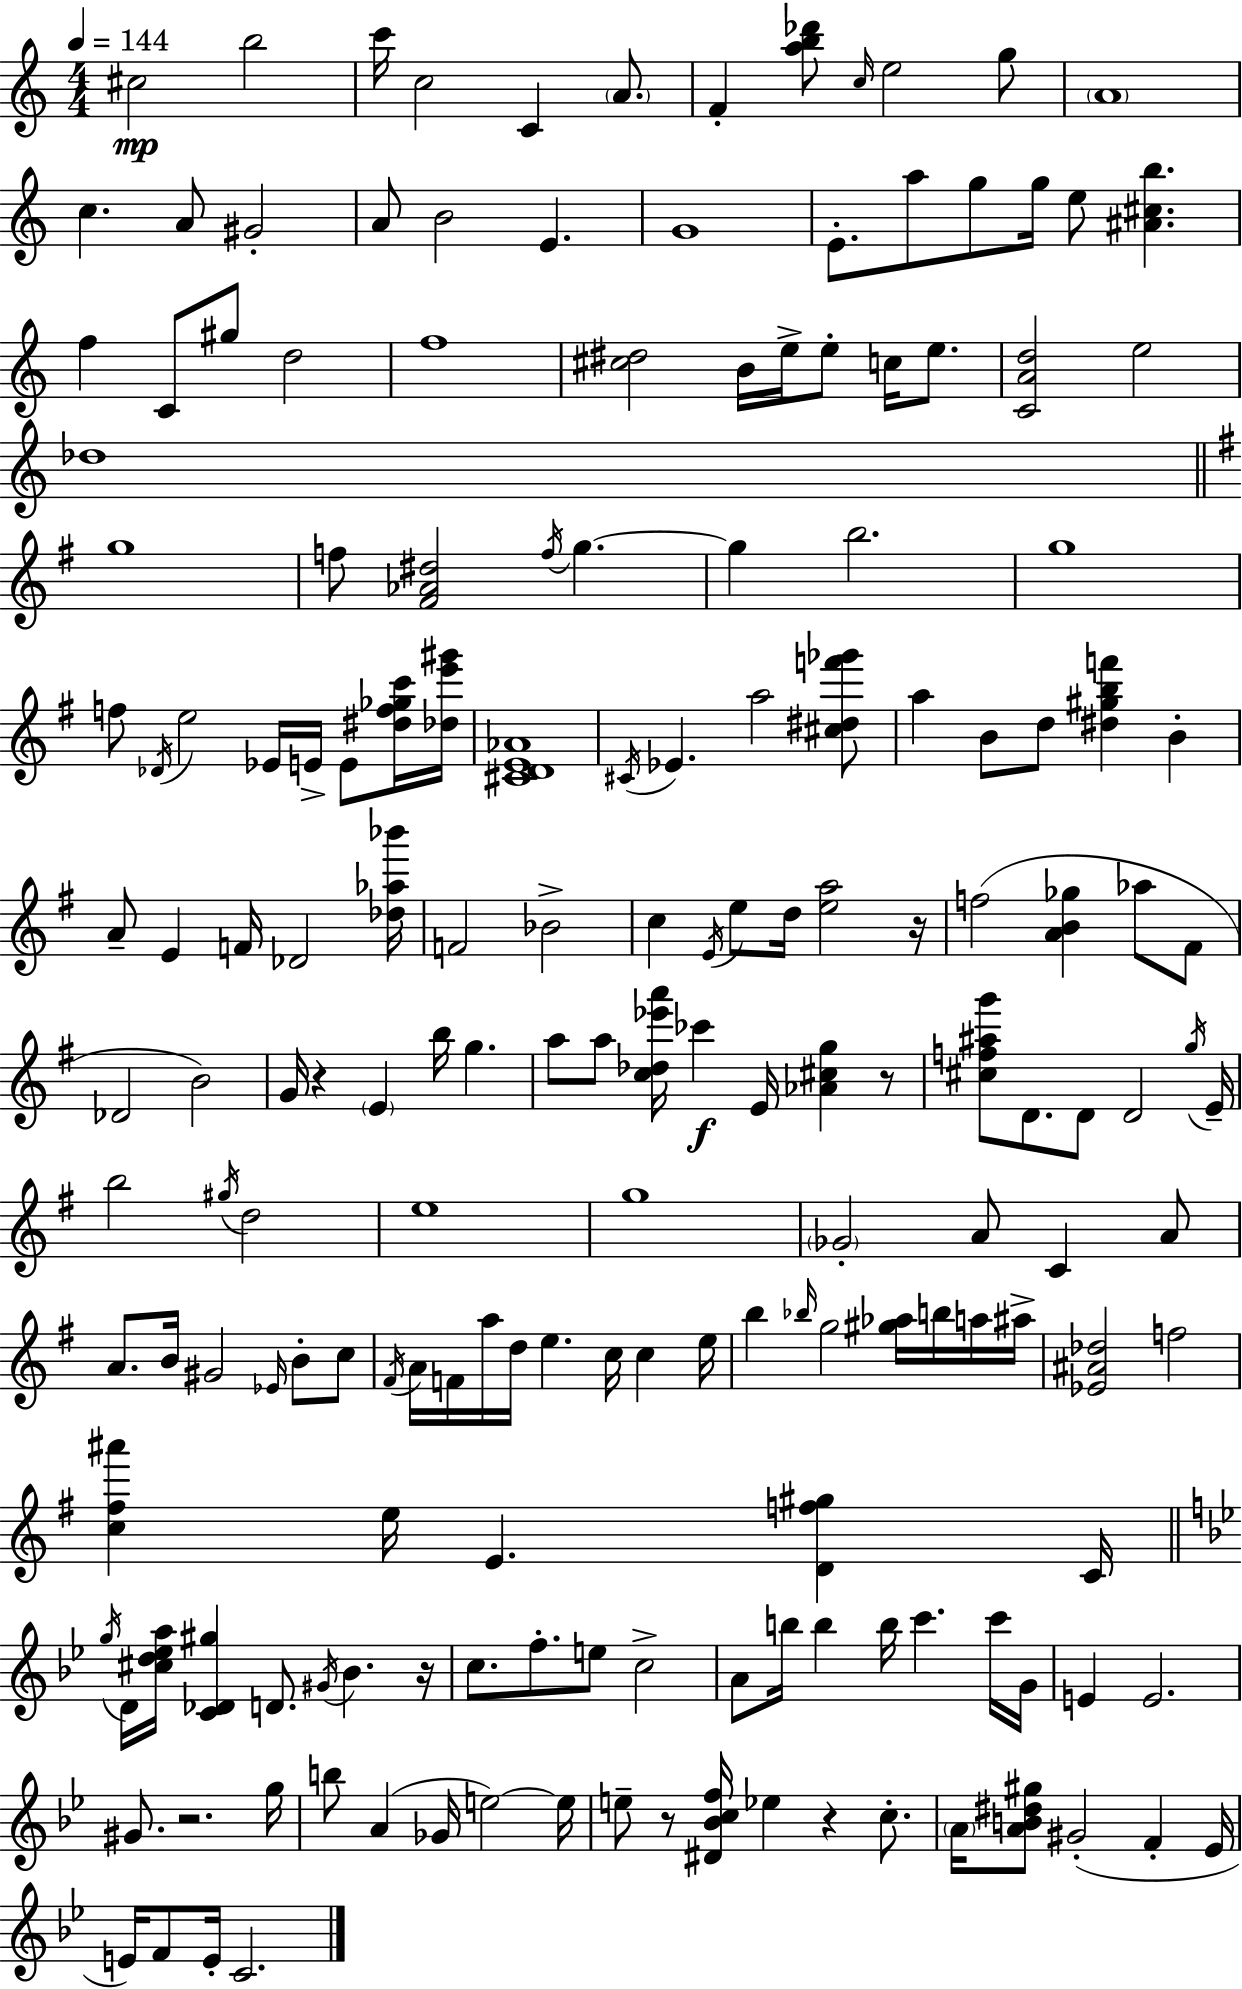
X:1
T:
M:4/4
L:1/8
Q:1/4=144
K:Am
!mp!^c4 b4 | c'/2 c4 C2 A3/2 | .F2 [ab_d'] {c/2} e4 g | A8 |
c3 A .^G4 | A B4 E3 | G8 | .E3/2 a g g/2 e [^A^cb]3 |
f2 C ^g d4 | f8 | [^c^d]4 B/2 !accent!e/2 .e =c/2 e3/2 | [CAd]4 e4 |
_d8 ||
K:G
g8 | =f [^F_A^d]4 {/=f/2} g3- | g2 b6 | g8 |
=f {/_D/2} e4 _E/2 !accent!=E/2 =E [^d=f_gc']/2 [_d=e'^g']/2 | [^CDE_A]8 | {/^C/2} _E3 a4 [^c^d=f'_g'] | a2 B d [^d^gb=f']2 .B2 |
!tenuto!A E2 =F/2 _D4 [_d_a_b']/2 | =F4 !accent!_B4 | c2 {/E/2} e d/2 [ea]4 z/2 | (=f4 [AB_g]2 _a ^F |
_D4 B4) | G/2 z2 E2 b/2 g3 | a a [c_d_e'a']/2 !f!_c'2 =E/2 [_A^cg]2 z | [^c=f^ag'] D3/2 D D4 {/g/2} !tenuto!E/2 |
b4 {/^g/2} d4 | e8 | g8 | ._G4 A C2 A |
A3/2 B/2 ^G4 {_E/2} .B c | {/F/2} A/2 =F/2 a/2 d/2 e3 c/2 c2 e/2 | b2 {_b/2} g4 [^g_a]/2 =b/2 =a/2 !accent!^a/2 | [_E^A_d]4 =f4 |
[cf^a']2 e/2 E3 [D=f^g]2 C/2 ||
K:Gm
{/g/2} D/2 [^cdea]/2 [=C_D^g]2 =D3/2 {/^G/2} B3 z/2 | c3/2 .f3/2 =e !accent!c4 | A =b/2 =b2 =b/2 c'3 c'/2 G/2 | =E2 =E6 |
^G3/2 z6 =g/2 | =b (A2 _G/2 =e4-) =e/2 | !tenuto!=e z [^DBcf]/2 _e2 z2 .c3/2 | A/2 [A=B^d^g] (.^G4 .F2 E/2 |
=E/2) F .=E/2 C6 |]